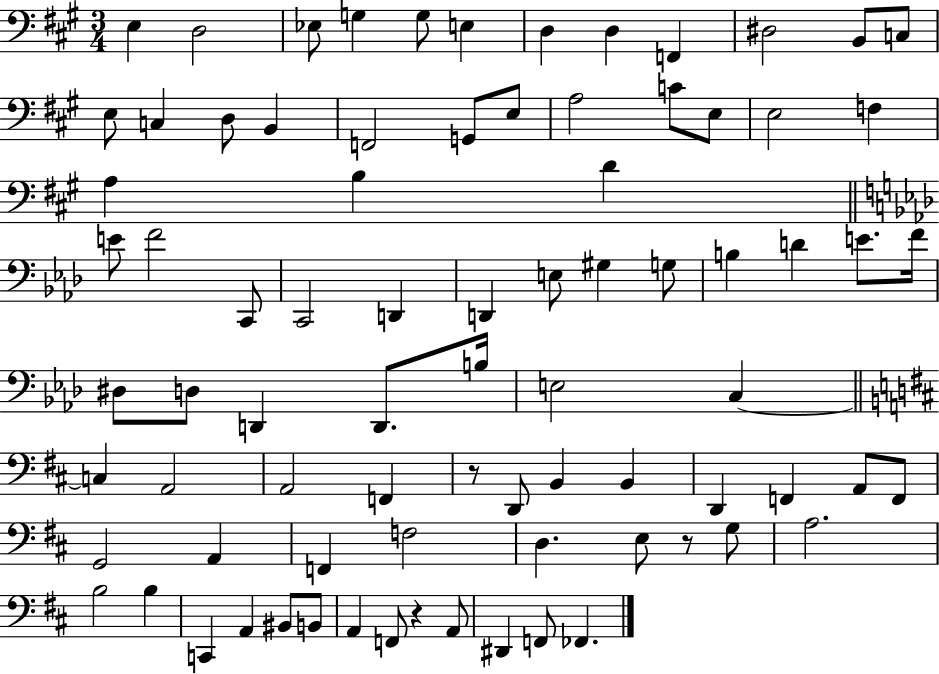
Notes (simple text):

E3/q D3/h Eb3/e G3/q G3/e E3/q D3/q D3/q F2/q D#3/h B2/e C3/e E3/e C3/q D3/e B2/q F2/h G2/e E3/e A3/h C4/e E3/e E3/h F3/q A3/q B3/q D4/q E4/e F4/h C2/e C2/h D2/q D2/q E3/e G#3/q G3/e B3/q D4/q E4/e. F4/s D#3/e D3/e D2/q D2/e. B3/s E3/h C3/q C3/q A2/h A2/h F2/q R/e D2/e B2/q B2/q D2/q F2/q A2/e F2/e G2/h A2/q F2/q F3/h D3/q. E3/e R/e G3/e A3/h. B3/h B3/q C2/q A2/q B#2/e B2/e A2/q F2/e R/q A2/e D#2/q F2/e Fb2/q.